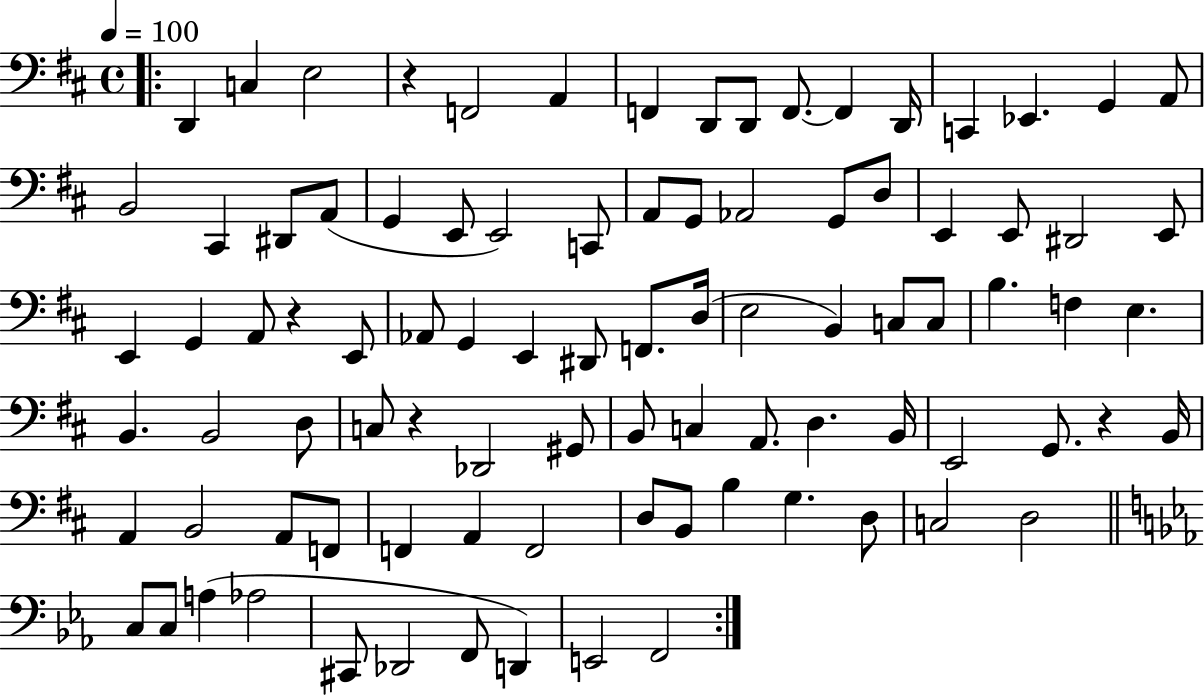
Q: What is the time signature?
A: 4/4